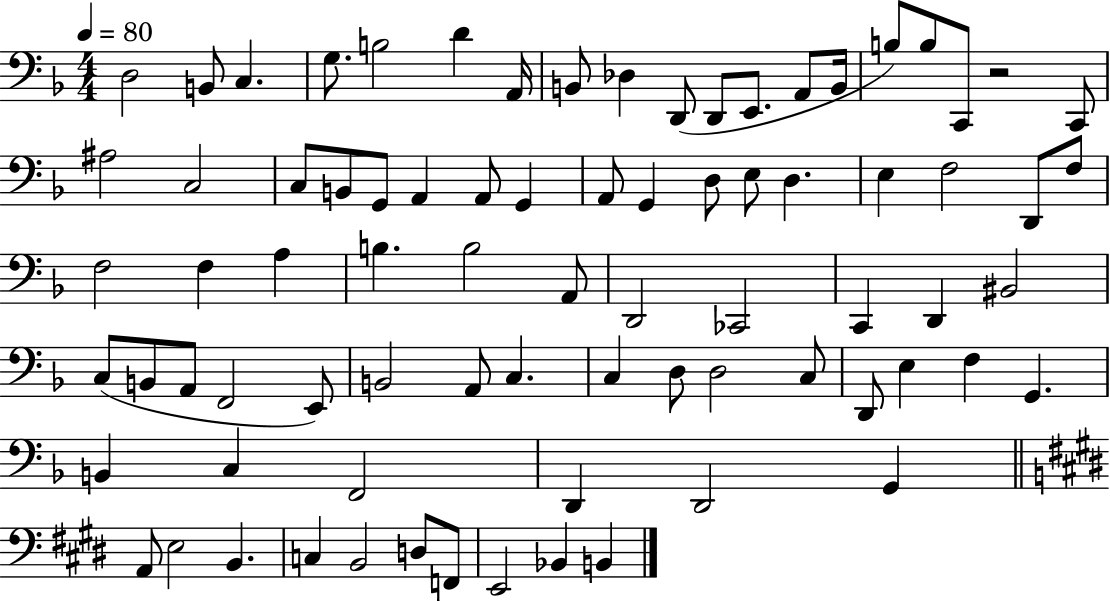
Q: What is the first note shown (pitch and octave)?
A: D3